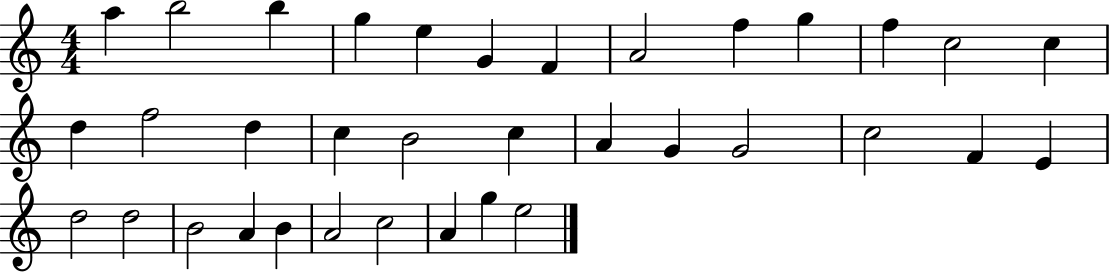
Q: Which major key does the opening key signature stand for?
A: C major